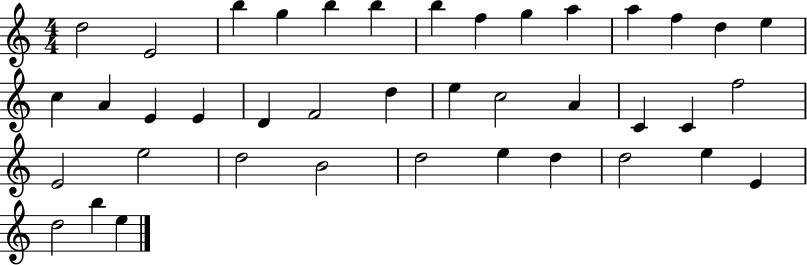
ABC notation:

X:1
T:
M:4/4
L:1/8
K:C
d4 E4 | b2 g2 b2 b2 | b2 f2 g2 a2 | a2 f2 d2 e2 |
c2 A2 E2 E2 | D2 F4 d2 | e2 c4 A2 | C2 C2 f4 |
E4 e4 | d4 B4 | d4 e2 d2 | d4 e2 E2 |
d4 b2 e2 |]